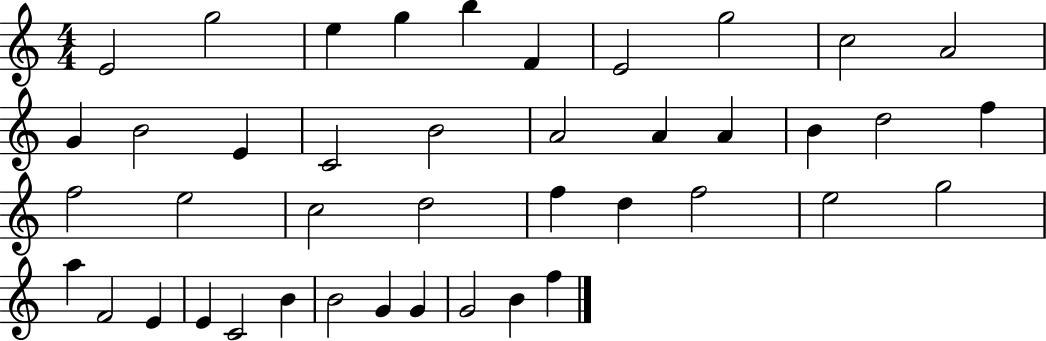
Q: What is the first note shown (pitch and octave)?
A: E4